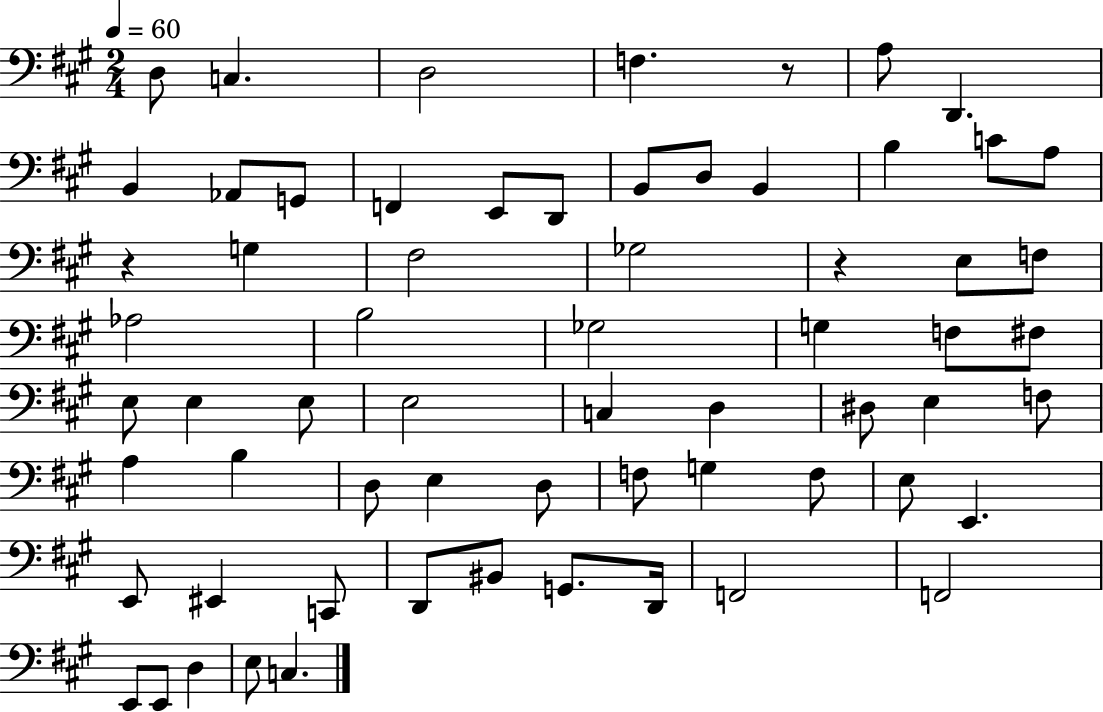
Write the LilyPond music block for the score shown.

{
  \clef bass
  \numericTimeSignature
  \time 2/4
  \key a \major
  \tempo 4 = 60
  d8 c4. | d2 | f4. r8 | a8 d,4. | \break b,4 aes,8 g,8 | f,4 e,8 d,8 | b,8 d8 b,4 | b4 c'8 a8 | \break r4 g4 | fis2 | ges2 | r4 e8 f8 | \break aes2 | b2 | ges2 | g4 f8 fis8 | \break e8 e4 e8 | e2 | c4 d4 | dis8 e4 f8 | \break a4 b4 | d8 e4 d8 | f8 g4 f8 | e8 e,4. | \break e,8 eis,4 c,8 | d,8 bis,8 g,8. d,16 | f,2 | f,2 | \break e,8 e,8 d4 | e8 c4. | \bar "|."
}